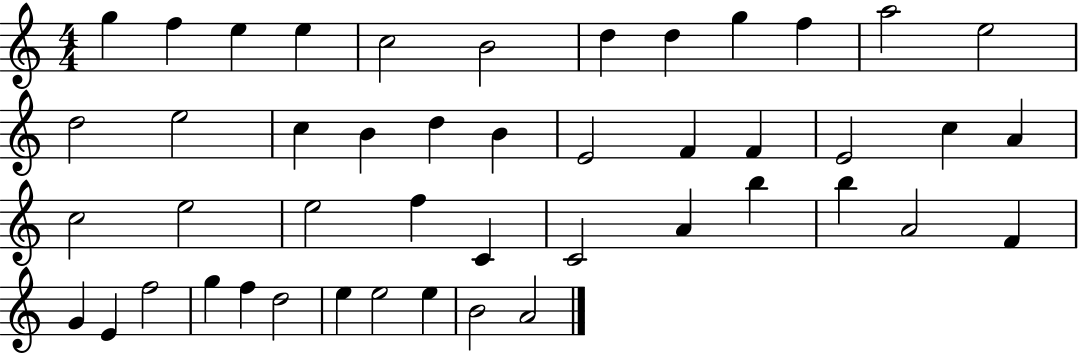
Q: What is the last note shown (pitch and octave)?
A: A4